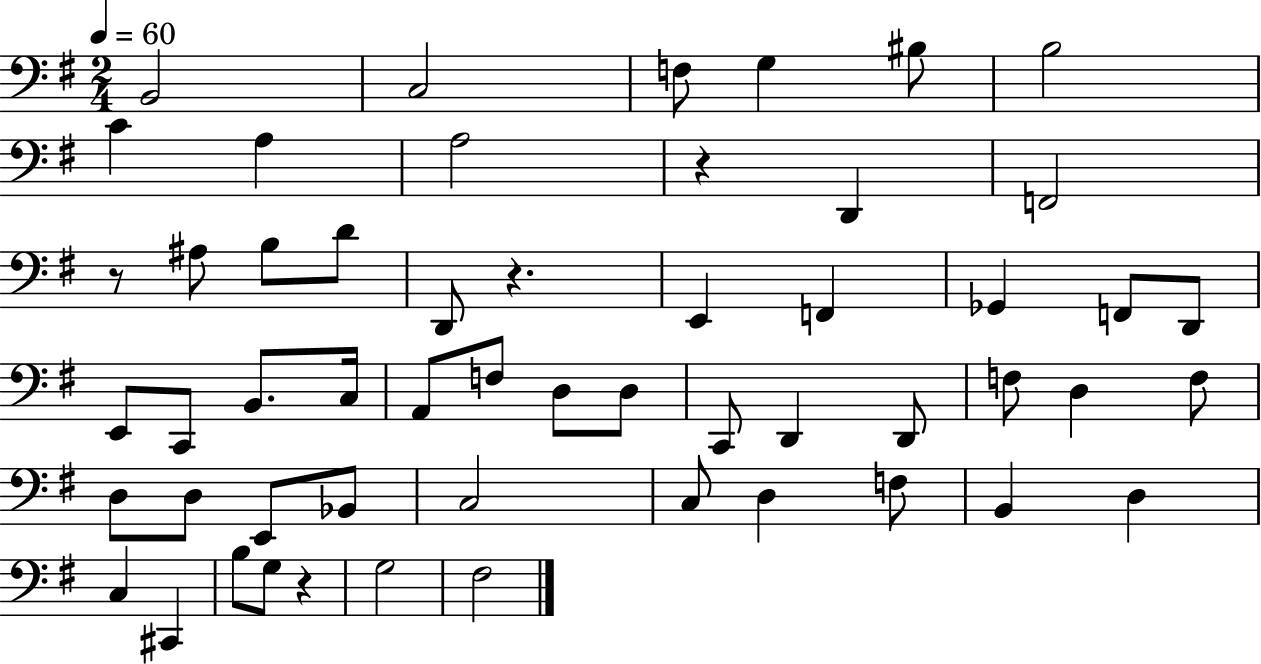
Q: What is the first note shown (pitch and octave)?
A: B2